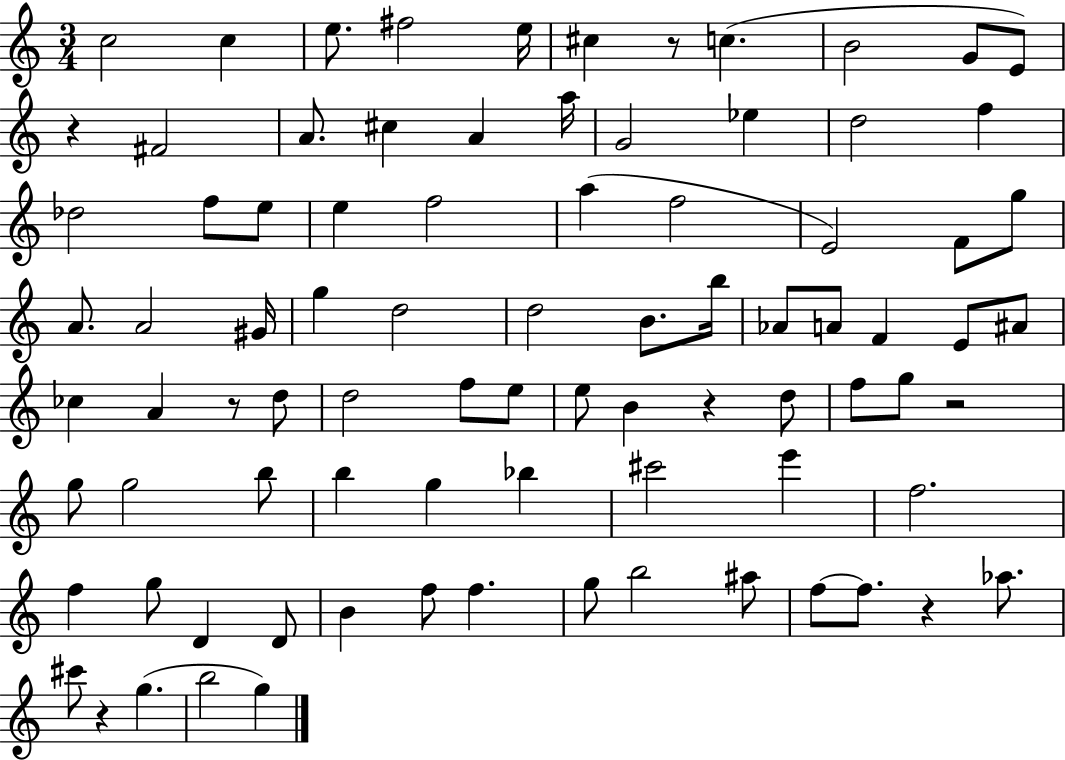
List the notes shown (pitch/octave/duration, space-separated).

C5/h C5/q E5/e. F#5/h E5/s C#5/q R/e C5/q. B4/h G4/e E4/e R/q F#4/h A4/e. C#5/q A4/q A5/s G4/h Eb5/q D5/h F5/q Db5/h F5/e E5/e E5/q F5/h A5/q F5/h E4/h F4/e G5/e A4/e. A4/h G#4/s G5/q D5/h D5/h B4/e. B5/s Ab4/e A4/e F4/q E4/e A#4/e Cb5/q A4/q R/e D5/e D5/h F5/e E5/e E5/e B4/q R/q D5/e F5/e G5/e R/h G5/e G5/h B5/e B5/q G5/q Bb5/q C#6/h E6/q F5/h. F5/q G5/e D4/q D4/e B4/q F5/e F5/q. G5/e B5/h A#5/e F5/e F5/e. R/q Ab5/e. C#6/e R/q G5/q. B5/h G5/q